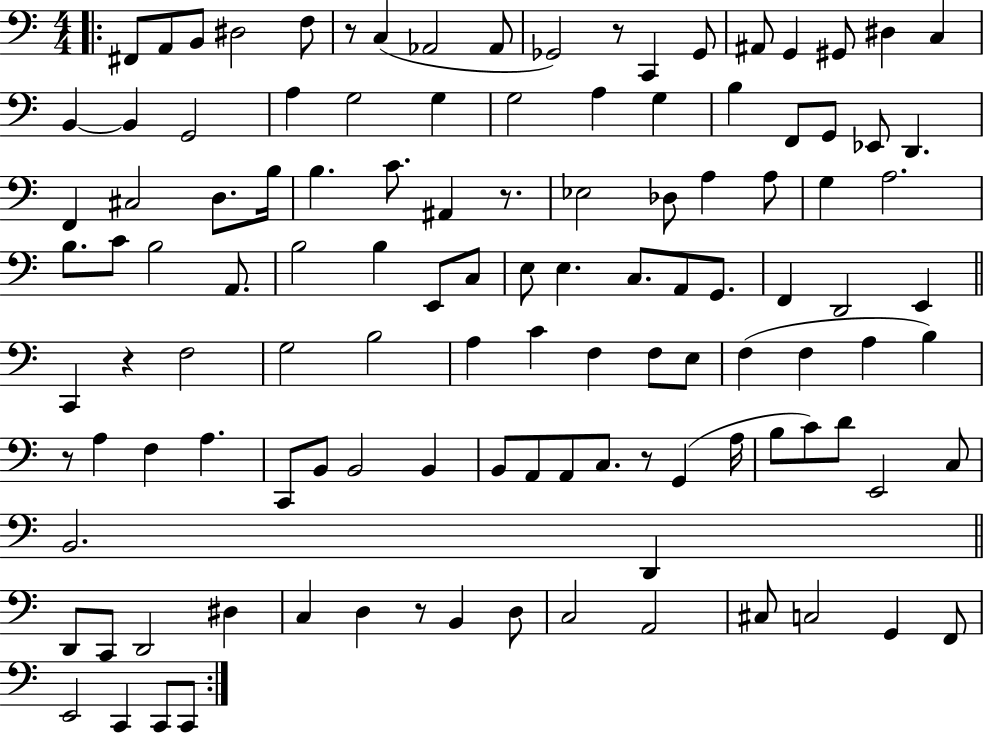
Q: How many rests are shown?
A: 7